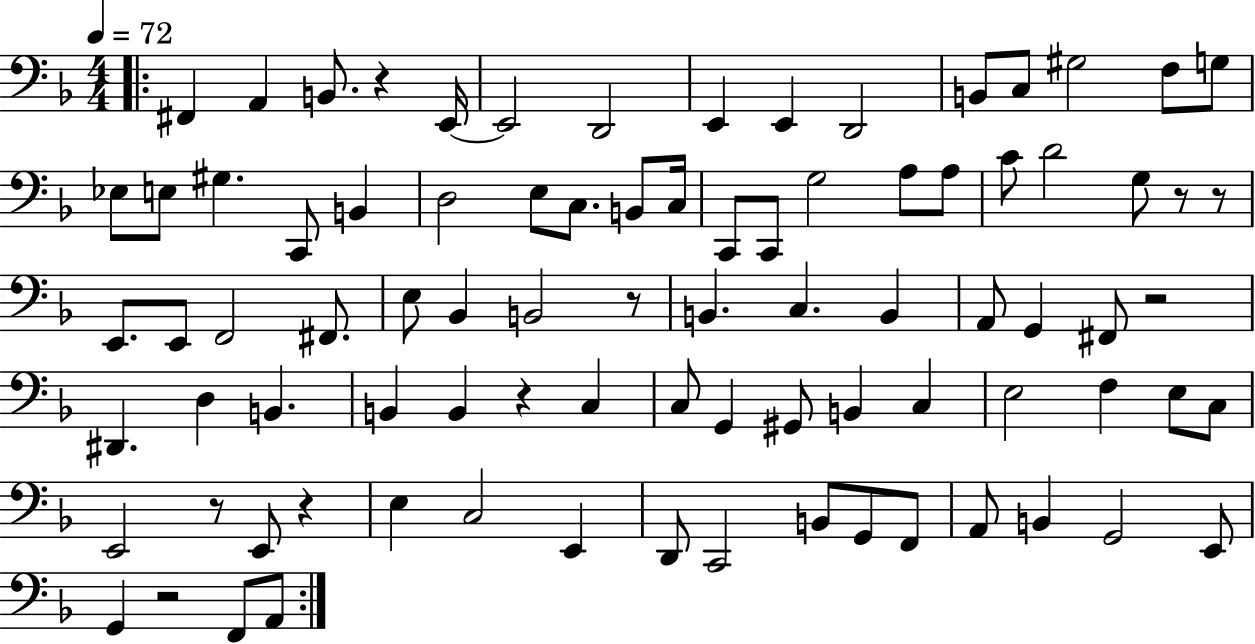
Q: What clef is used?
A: bass